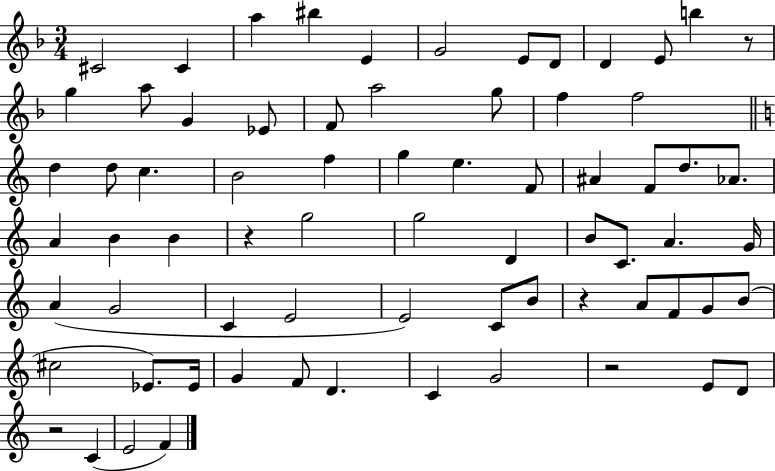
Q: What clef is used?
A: treble